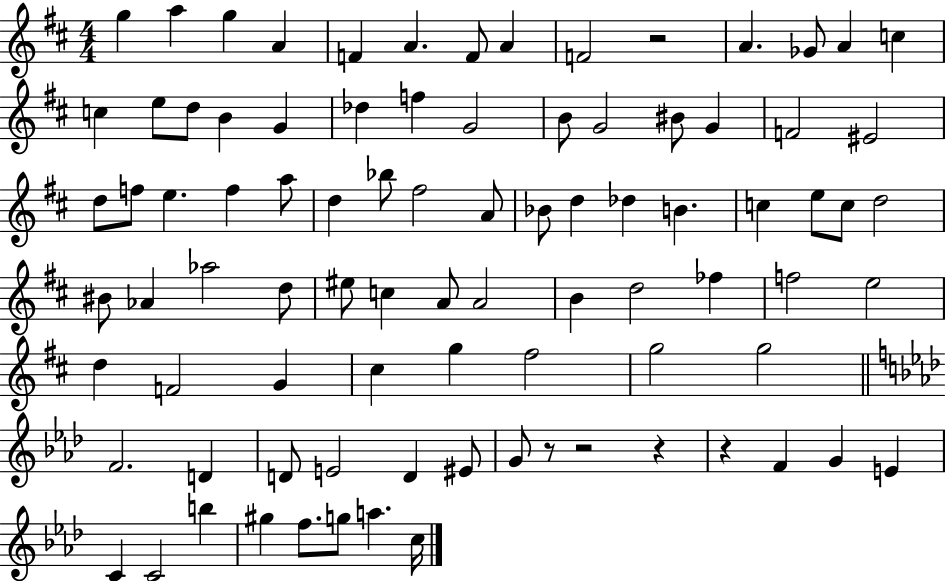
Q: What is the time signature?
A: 4/4